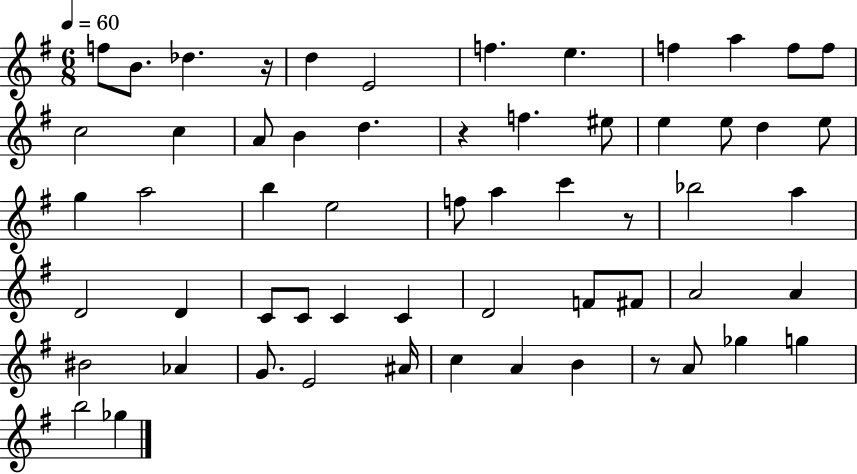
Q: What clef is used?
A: treble